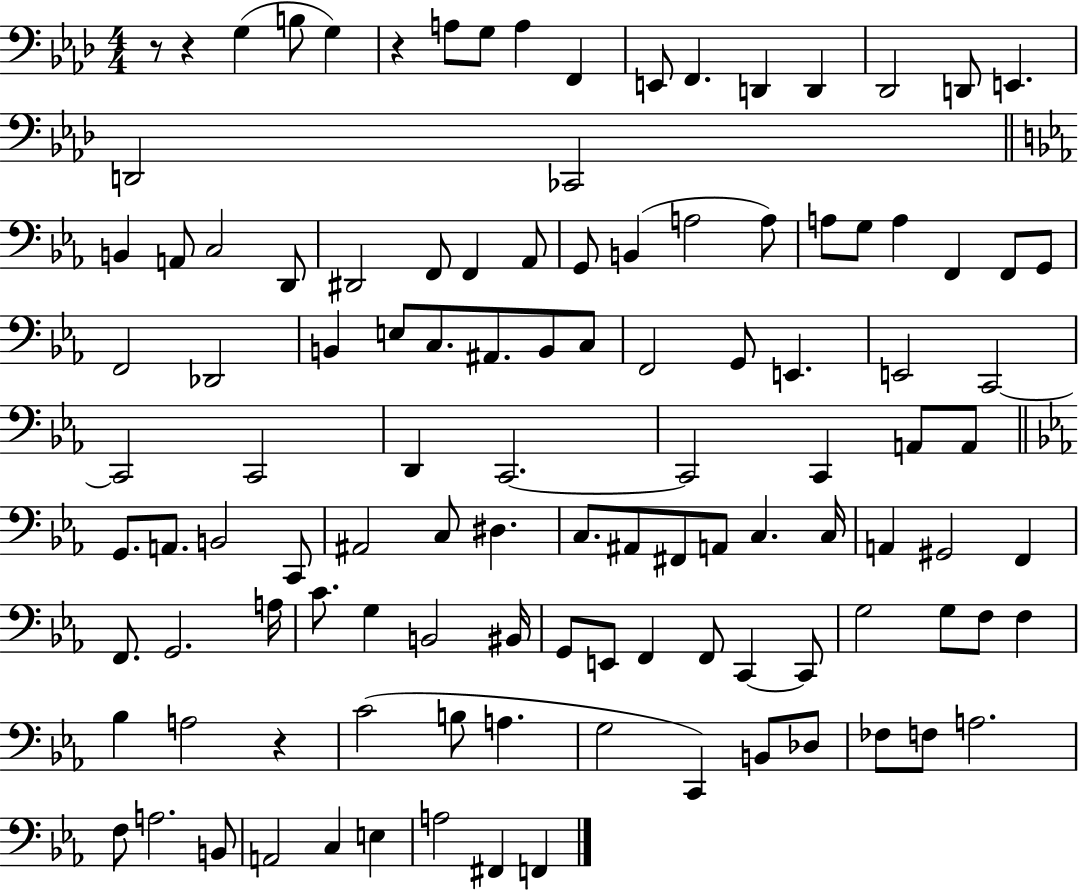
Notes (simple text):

R/e R/q G3/q B3/e G3/q R/q A3/e G3/e A3/q F2/q E2/e F2/q. D2/q D2/q Db2/h D2/e E2/q. D2/h Cb2/h B2/q A2/e C3/h D2/e D#2/h F2/e F2/q Ab2/e G2/e B2/q A3/h A3/e A3/e G3/e A3/q F2/q F2/e G2/e F2/h Db2/h B2/q E3/e C3/e. A#2/e. B2/e C3/e F2/h G2/e E2/q. E2/h C2/h C2/h C2/h D2/q C2/h. C2/h C2/q A2/e A2/e G2/e. A2/e. B2/h C2/e A#2/h C3/e D#3/q. C3/e. A#2/e F#2/e A2/e C3/q. C3/s A2/q G#2/h F2/q F2/e. G2/h. A3/s C4/e. G3/q B2/h B#2/s G2/e E2/e F2/q F2/e C2/q C2/e G3/h G3/e F3/e F3/q Bb3/q A3/h R/q C4/h B3/e A3/q. G3/h C2/q B2/e Db3/e Fb3/e F3/e A3/h. F3/e A3/h. B2/e A2/h C3/q E3/q A3/h F#2/q F2/q